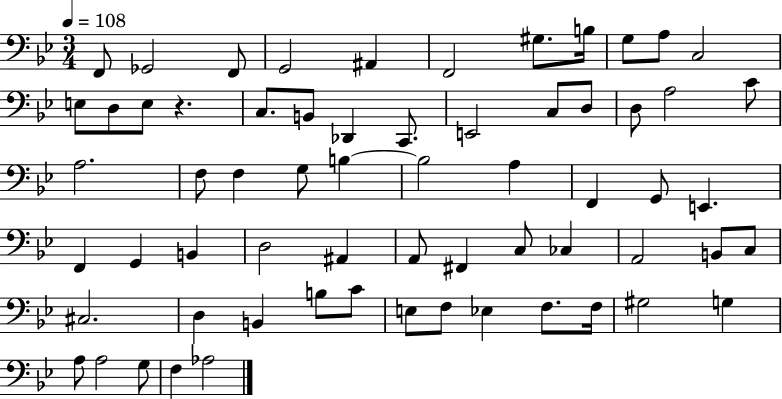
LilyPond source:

{
  \clef bass
  \numericTimeSignature
  \time 3/4
  \key bes \major
  \tempo 4 = 108
  f,8 ges,2 f,8 | g,2 ais,4 | f,2 gis8. b16 | g8 a8 c2 | \break e8 d8 e8 r4. | c8. b,8 des,4 c,8. | e,2 c8 d8 | d8 a2 c'8 | \break a2. | f8 f4 g8 b4~ | b2 a4 | f,4 g,8 e,4. | \break f,4 g,4 b,4 | d2 ais,4 | a,8 fis,4 c8 ces4 | a,2 b,8 c8 | \break cis2. | d4 b,4 b8 c'8 | e8 f8 ees4 f8. f16 | gis2 g4 | \break a8 a2 g8 | f4 aes2 | \bar "|."
}